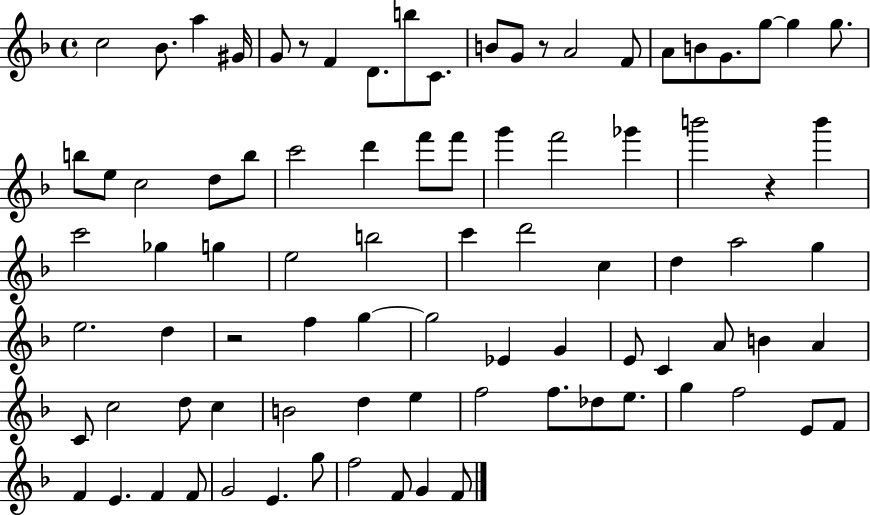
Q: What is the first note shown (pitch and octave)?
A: C5